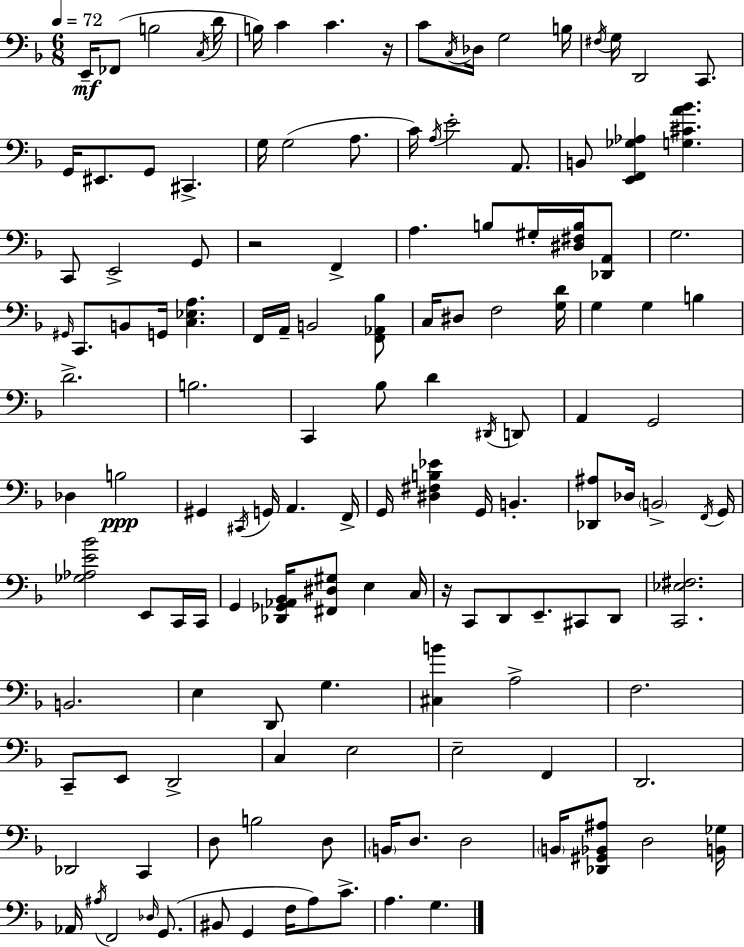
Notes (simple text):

E2/s Fb2/e B3/h {C3/s} D4/s B3/s C4/q C4/q. R/s C4/e {C3/s} Db3/s G3/h B3/s {F#3/s} G3/s D2/h C2/e. G2/s E#2/e. G2/e C#2/q. G3/s G3/h A3/e. C4/s {A3/s} E4/h A2/e. B2/e [E2,F2,Gb3,Ab3]/q [G3,C#4,A4,Bb4]/q. C2/e E2/h G2/e R/h F2/q A3/q. B3/e G#3/s [D#3,F#3,B3]/s [Db2,A2]/e G3/h. {G#2/s} C2/e. B2/e G2/s [C3,Eb3,A3]/q. F2/s A2/s B2/h [F2,Ab2,Bb3]/e C3/s D#3/e F3/h [G3,D4]/s G3/q G3/q B3/q D4/h. B3/h. C2/q Bb3/e D4/q {D#2/s} D2/e A2/q G2/h Db3/q B3/h G#2/q {C#2/s} G2/s A2/q. F2/s G2/s [D#3,F#3,B3,Eb4]/q G2/s B2/q. [Db2,A#3]/e Db3/s B2/h {F2/s} G2/s [Gb3,Ab3,E4,Bb4]/h E2/e C2/s C2/s G2/q [Db2,Gb2,Ab2,Bb2]/s [F#2,D#3,G#3]/e E3/q C3/s R/s C2/e D2/e E2/e. C#2/e D2/e [C2,Eb3,F#3]/h. B2/h. E3/q D2/e G3/q. [C#3,B4]/q A3/h F3/h. C2/e E2/e D2/h C3/q E3/h E3/h F2/q D2/h. Db2/h C2/q D3/e B3/h D3/e B2/s D3/e. D3/h B2/s [Db2,G#2,Bb2,A#3]/e D3/h [B2,Gb3]/s Ab2/s {A#3/s} F2/h {Db3/s} G2/e. B#2/e G2/q F3/s A3/e C4/e. A3/q. G3/q.